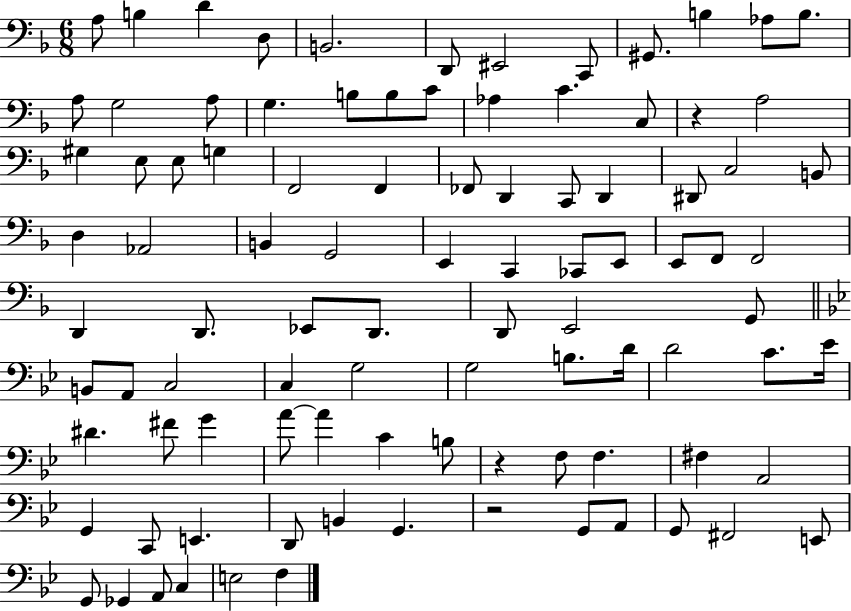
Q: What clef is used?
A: bass